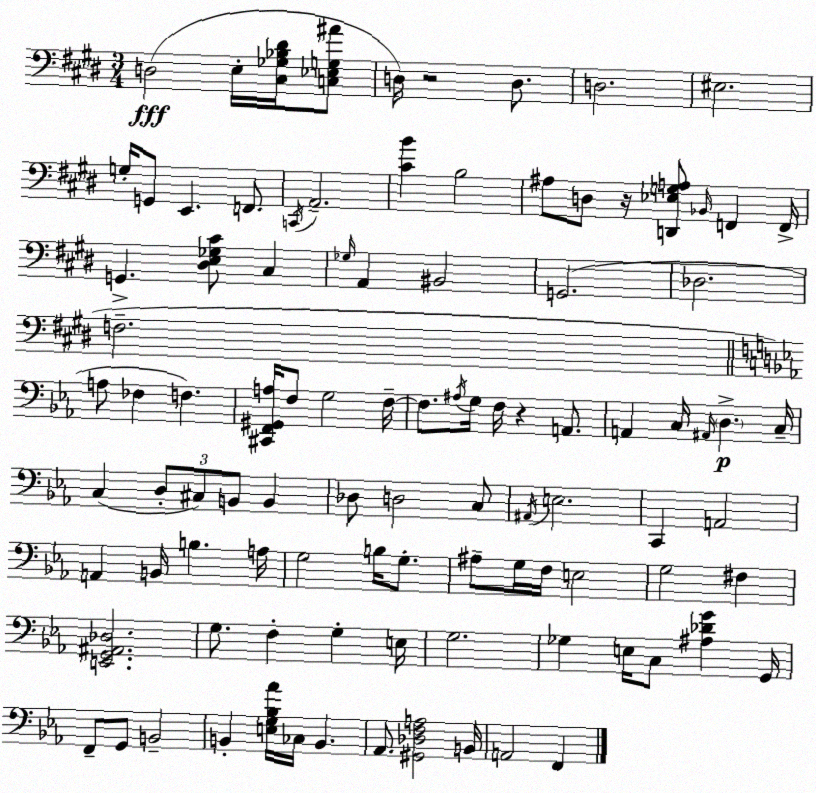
X:1
T:
M:3/4
L:1/8
K:E clef=bass
(!fff!=D,4 .E,/2 [C,_G,_B,^D]/2 [=C,_E,=G,^A] | =D,/2) z4 =D,3/2 | =D,6 | ^E,6 |
.=G,/2 =G,, E,,3 =F,,3/2 | {/=C,,/2} !tenuto!A,,6 | [CB]2 B,4 | ^A, =D, z/2 [=D,,_E,=G,=A,] {_B,,/2} =F,,2 !accent!=F,,/2 |
!accent!=G,,3 [D,E,_G,C] C,2 | {_G,/2} A,,2 ^B,,4 | (=G,,6 | _D,6 |
!tenuto!=F,6 ||
K:Eb clef=bass
=A, _F,2 =F,3) | [^C,,F,,^G,,=A,]/2 F, =G,4 !tenuto!F,/2- | F,3/2 {/^A,/2} G,/2 F,/2 z2 =A,,3/2 | =A,,2 C,/2 {^A,,/2} !p!!accent!D,3 !tenuto!C,/2 |
(C,2 (3.D, ^C,) =B,, =B,,2 | _D, =D,4 C, | {/^A,,/2} =E,6 | C,,2 =A,,4 |
=A,,2 =B,,/2 =B,3 =A,/2 | G,4 =B,/2 .G,3/2 | !tenuto!^A, G,/2 F,/2 =E,4 | G,4 ^F,2 |
[=E,,G,,^A,,_D,]6 | G,3/2 .F,2 .G,2 =E,/2 | G,6 | _G,2 =E,/2 C, [^A,_D=G]2 =G,,/2 |
!tenuto!F,, G,, !tenuto!=B,,4 | .=B,,2 [=E,G,_B,A]/2 _C,/2 =B,,3 | A,,3/2 [^G,,_D,F,=A,]4 =B,,/2 | =A,,4 F,,2 |]